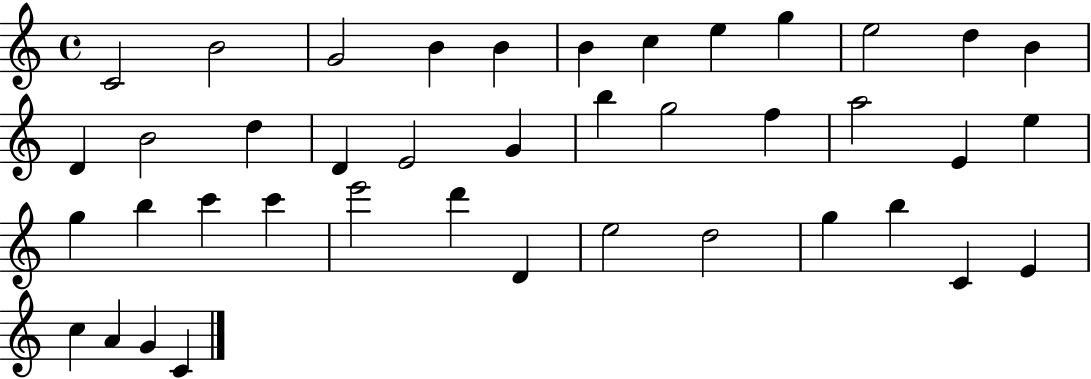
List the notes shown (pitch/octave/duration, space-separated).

C4/h B4/h G4/h B4/q B4/q B4/q C5/q E5/q G5/q E5/h D5/q B4/q D4/q B4/h D5/q D4/q E4/h G4/q B5/q G5/h F5/q A5/h E4/q E5/q G5/q B5/q C6/q C6/q E6/h D6/q D4/q E5/h D5/h G5/q B5/q C4/q E4/q C5/q A4/q G4/q C4/q